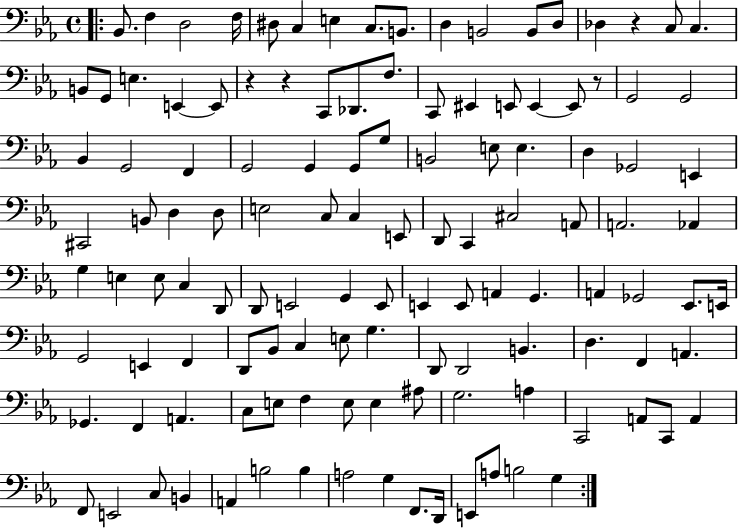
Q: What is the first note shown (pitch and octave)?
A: Bb2